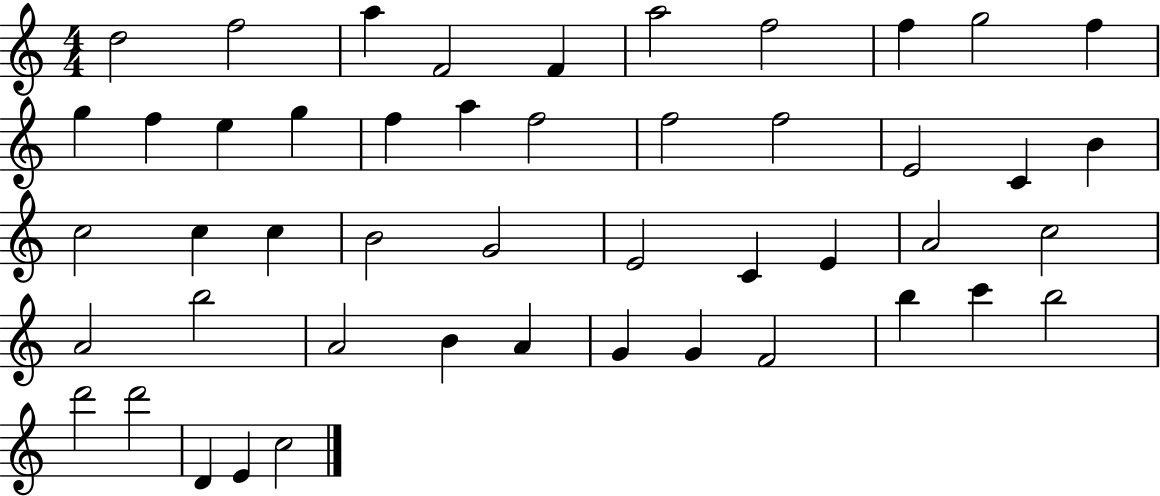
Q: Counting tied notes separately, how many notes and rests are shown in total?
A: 48